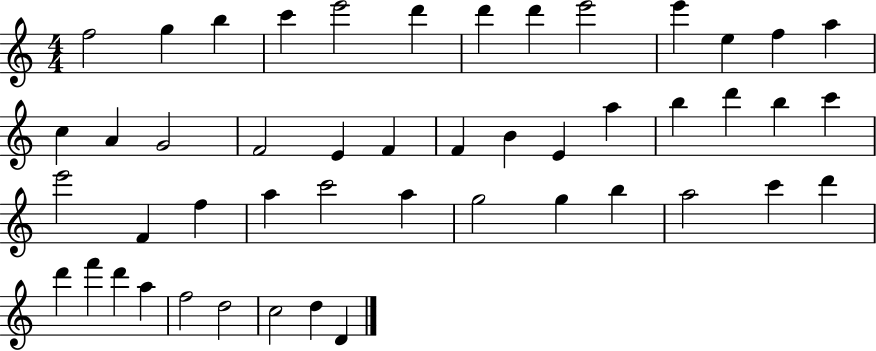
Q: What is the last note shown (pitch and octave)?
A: D4